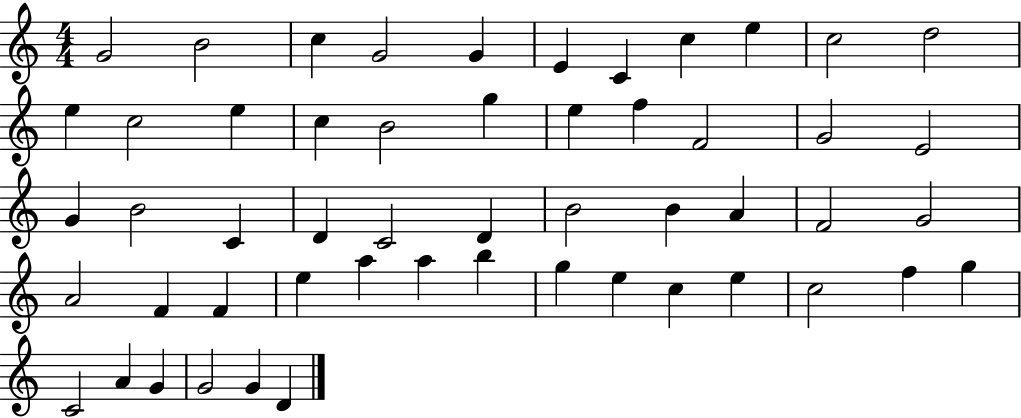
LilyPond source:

{
  \clef treble
  \numericTimeSignature
  \time 4/4
  \key c \major
  g'2 b'2 | c''4 g'2 g'4 | e'4 c'4 c''4 e''4 | c''2 d''2 | \break e''4 c''2 e''4 | c''4 b'2 g''4 | e''4 f''4 f'2 | g'2 e'2 | \break g'4 b'2 c'4 | d'4 c'2 d'4 | b'2 b'4 a'4 | f'2 g'2 | \break a'2 f'4 f'4 | e''4 a''4 a''4 b''4 | g''4 e''4 c''4 e''4 | c''2 f''4 g''4 | \break c'2 a'4 g'4 | g'2 g'4 d'4 | \bar "|."
}